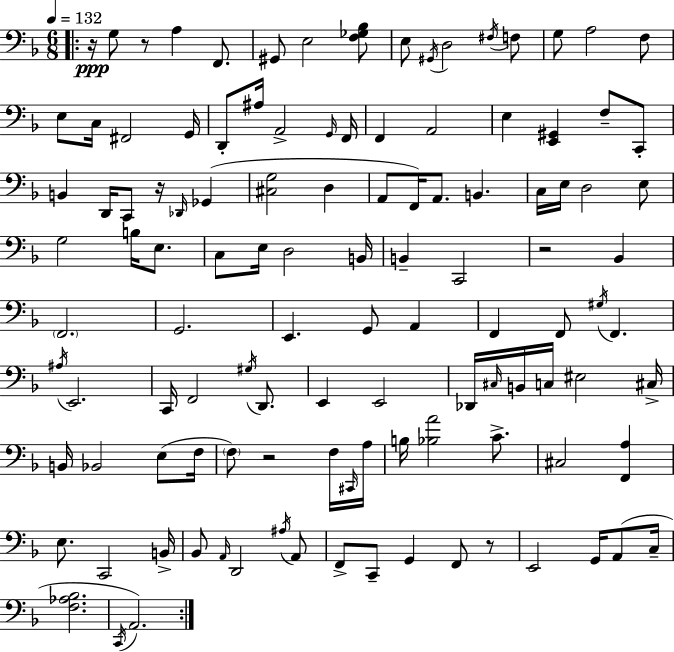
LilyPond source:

{
  \clef bass
  \numericTimeSignature
  \time 6/8
  \key f \major
  \tempo 4 = 132
  \repeat volta 2 { \bar ".|:" r16\ppp g8 r8 a4 f,8. | gis,8 e2 <f ges bes>8 | e8 \acciaccatura { gis,16 } d2 \acciaccatura { fis16 } f8 | g8 a2 f8 | \break e8 c16 fis,2 g,16 | d,8-. ais16 a,2-> \grace { g,16 } f,16 | f,4 a,2 | e4 <e, gis,>4 f8-- c,8-. | \break b,4 d,16 c,8 r16 \grace { des,16 } ges,4( | <cis g>2 d4 | a,8 f,16) a,8. b,4. | c16 e16 d2 e8 | \break g2 b16 e8. | c8 e16 d2 b,16 | b,4-- c,2 | r2 bes,4 | \break \parenthesize f,2. | g,2. | e,4. g,8 a,4 | f,4 f,8 \acciaccatura { gis16 } f,4. | \break \acciaccatura { ais16 } e,2. | c,16 f,2 \acciaccatura { gis16 } d,8. | e,4 e,2 | des,16 \grace { cis16 } b,16 c16 eis2 cis16-> | \break b,16 bes,2 e8( f16 | \parenthesize f8) r2 f16 \grace { cis,16 } a16 | b16 <bes a'>2 c'8.-> | cis2 <f, a>4 | \break e8. c,2 b,16-> | bes,8 \grace { a,16 } d,2 \acciaccatura { ais16 } a,8 | f,8-> c,8-- g,4 f,8 r8 | e,2 g,16 a,8( c16-- | \break <f aes bes>2. | \acciaccatura { c,16 } a,2.) | }
}